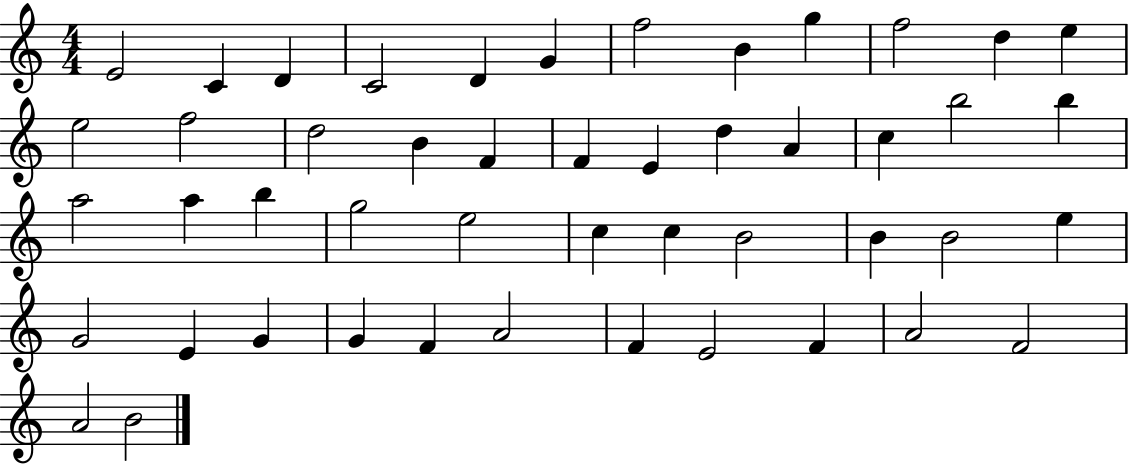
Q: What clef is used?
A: treble